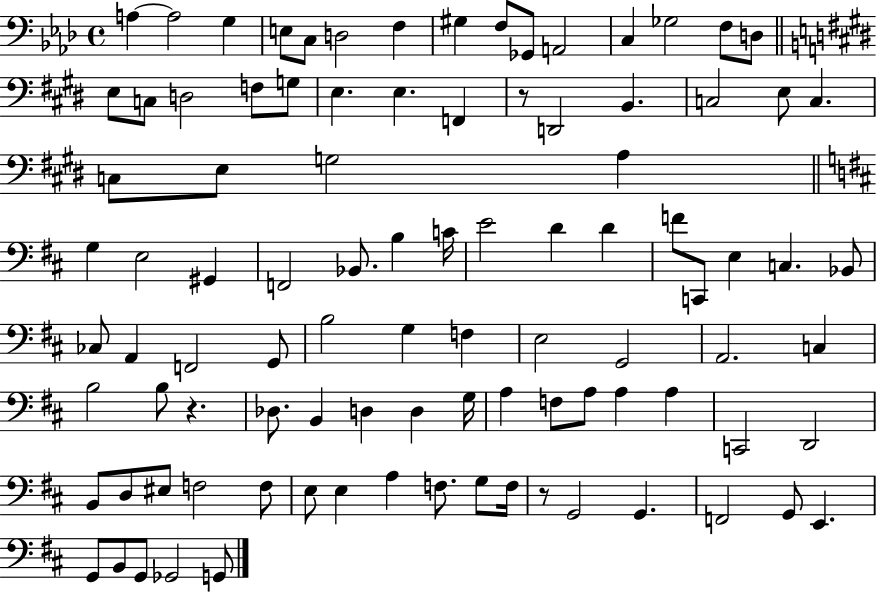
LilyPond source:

{
  \clef bass
  \time 4/4
  \defaultTimeSignature
  \key aes \major
  a4~ a2 g4 | e8 c8 d2 f4 | gis4 f8 ges,8 a,2 | c4 ges2 f8 d8 | \break \bar "||" \break \key e \major e8 c8 d2 f8 g8 | e4. e4. f,4 | r8 d,2 b,4. | c2 e8 c4. | \break c8 e8 g2 a4 | \bar "||" \break \key d \major g4 e2 gis,4 | f,2 bes,8. b4 c'16 | e'2 d'4 d'4 | f'8 c,8 e4 c4. bes,8 | \break ces8 a,4 f,2 g,8 | b2 g4 f4 | e2 g,2 | a,2. c4 | \break b2 b8 r4. | des8. b,4 d4 d4 g16 | a4 f8 a8 a4 a4 | c,2 d,2 | \break b,8 d8 eis8 f2 f8 | e8 e4 a4 f8. g8 f16 | r8 g,2 g,4. | f,2 g,8 e,4. | \break g,8 b,8 g,8 ges,2 g,8 | \bar "|."
}